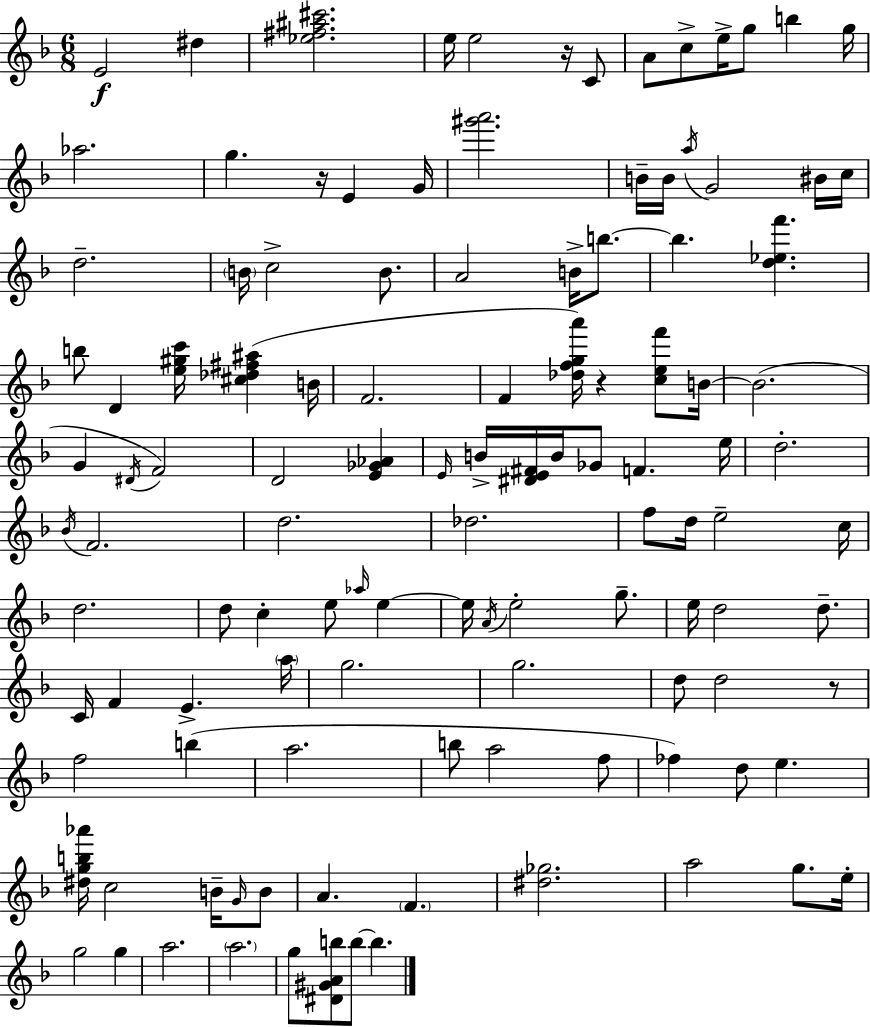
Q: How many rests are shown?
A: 4